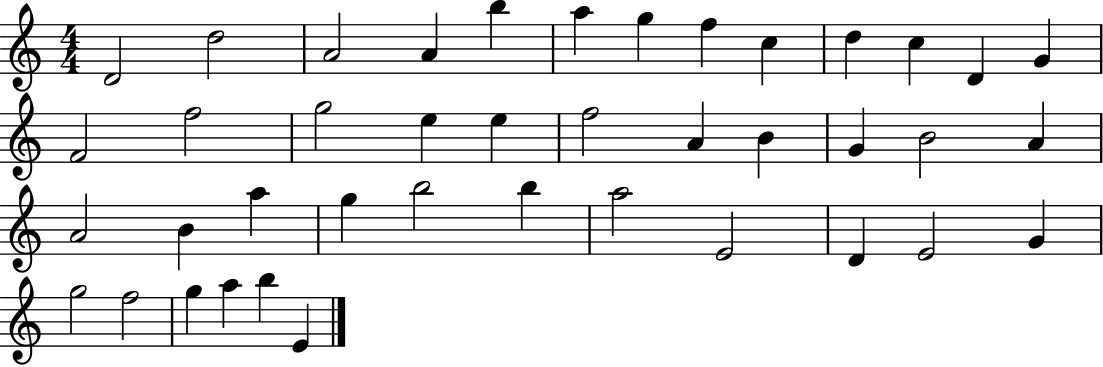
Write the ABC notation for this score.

X:1
T:
M:4/4
L:1/8
K:C
D4 d4 | A4 A2 b2 | a2 g2 f2 c2 | d2 c2 D2 G2 |
F4 f4 | g4 e2 e2 | f4 A2 B2 | G2 B4 A2 |
A4 B2 a2 | g2 b4 b2 | a4 E4 | D2 E4 G2 |
g4 f4 | g2 a2 b2 E2 |]